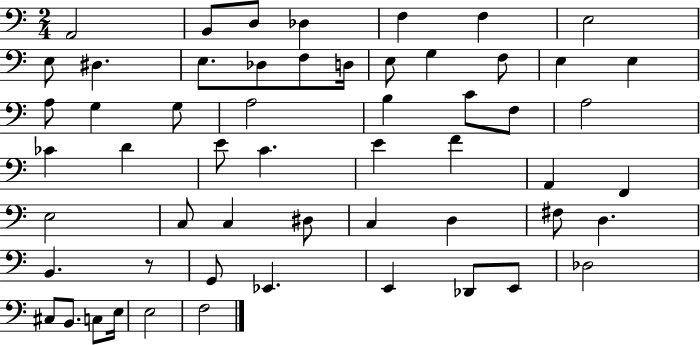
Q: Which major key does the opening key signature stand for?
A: C major